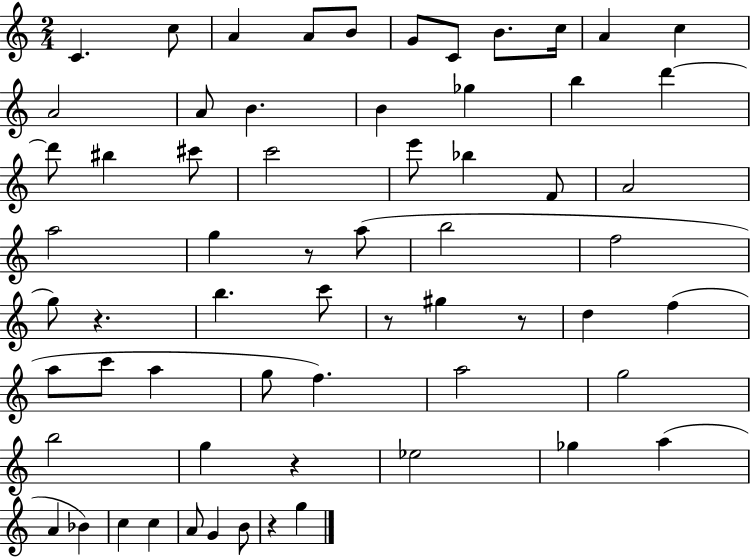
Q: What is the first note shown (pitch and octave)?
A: C4